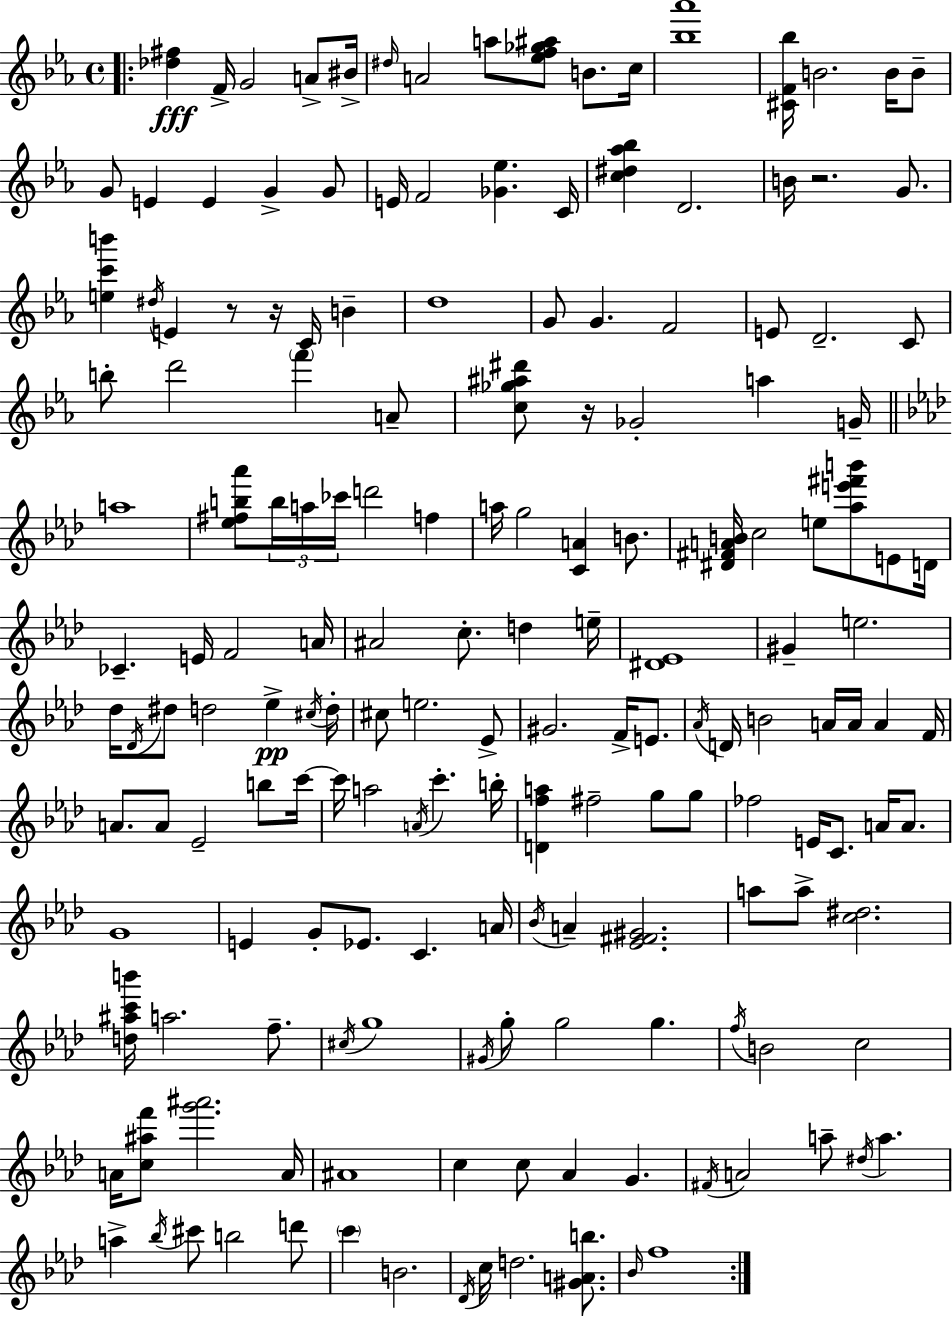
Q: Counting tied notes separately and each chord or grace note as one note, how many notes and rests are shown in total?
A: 171